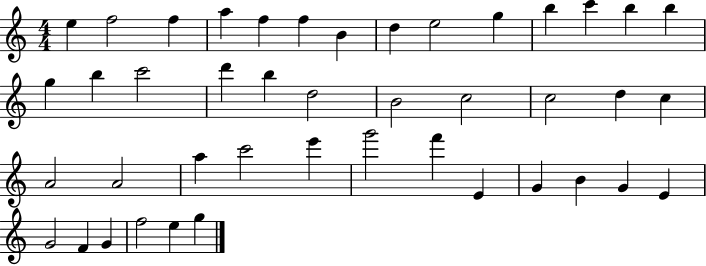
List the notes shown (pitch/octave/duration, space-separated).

E5/q F5/h F5/q A5/q F5/q F5/q B4/q D5/q E5/h G5/q B5/q C6/q B5/q B5/q G5/q B5/q C6/h D6/q B5/q D5/h B4/h C5/h C5/h D5/q C5/q A4/h A4/h A5/q C6/h E6/q G6/h F6/q E4/q G4/q B4/q G4/q E4/q G4/h F4/q G4/q F5/h E5/q G5/q